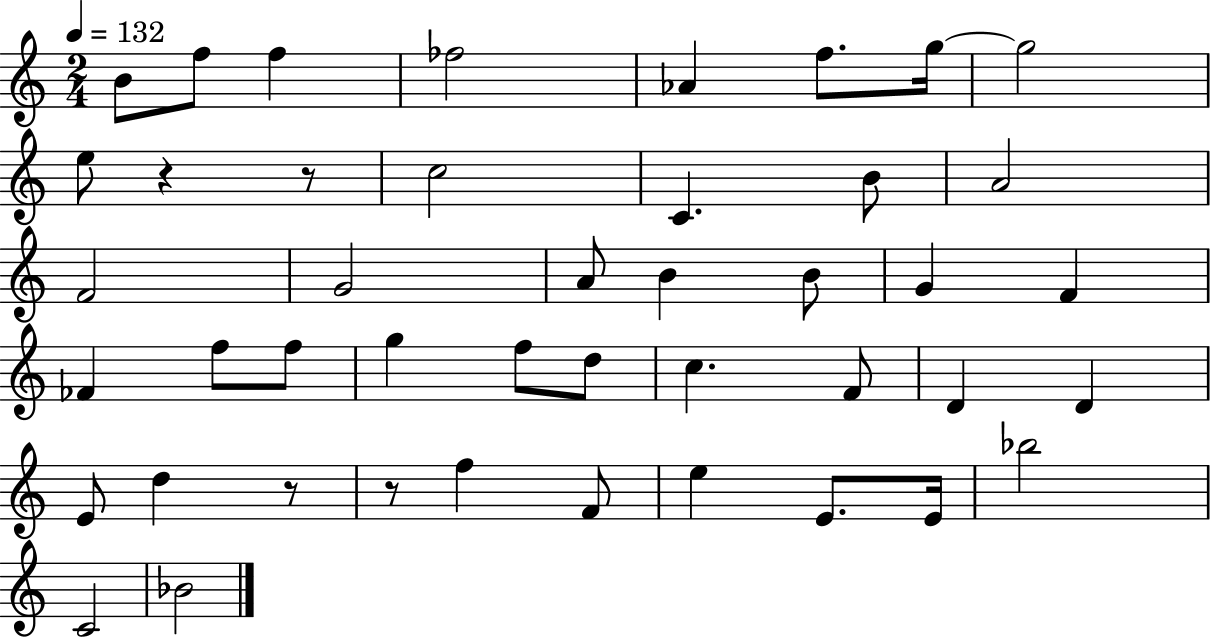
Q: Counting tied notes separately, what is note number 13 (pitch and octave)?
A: A4